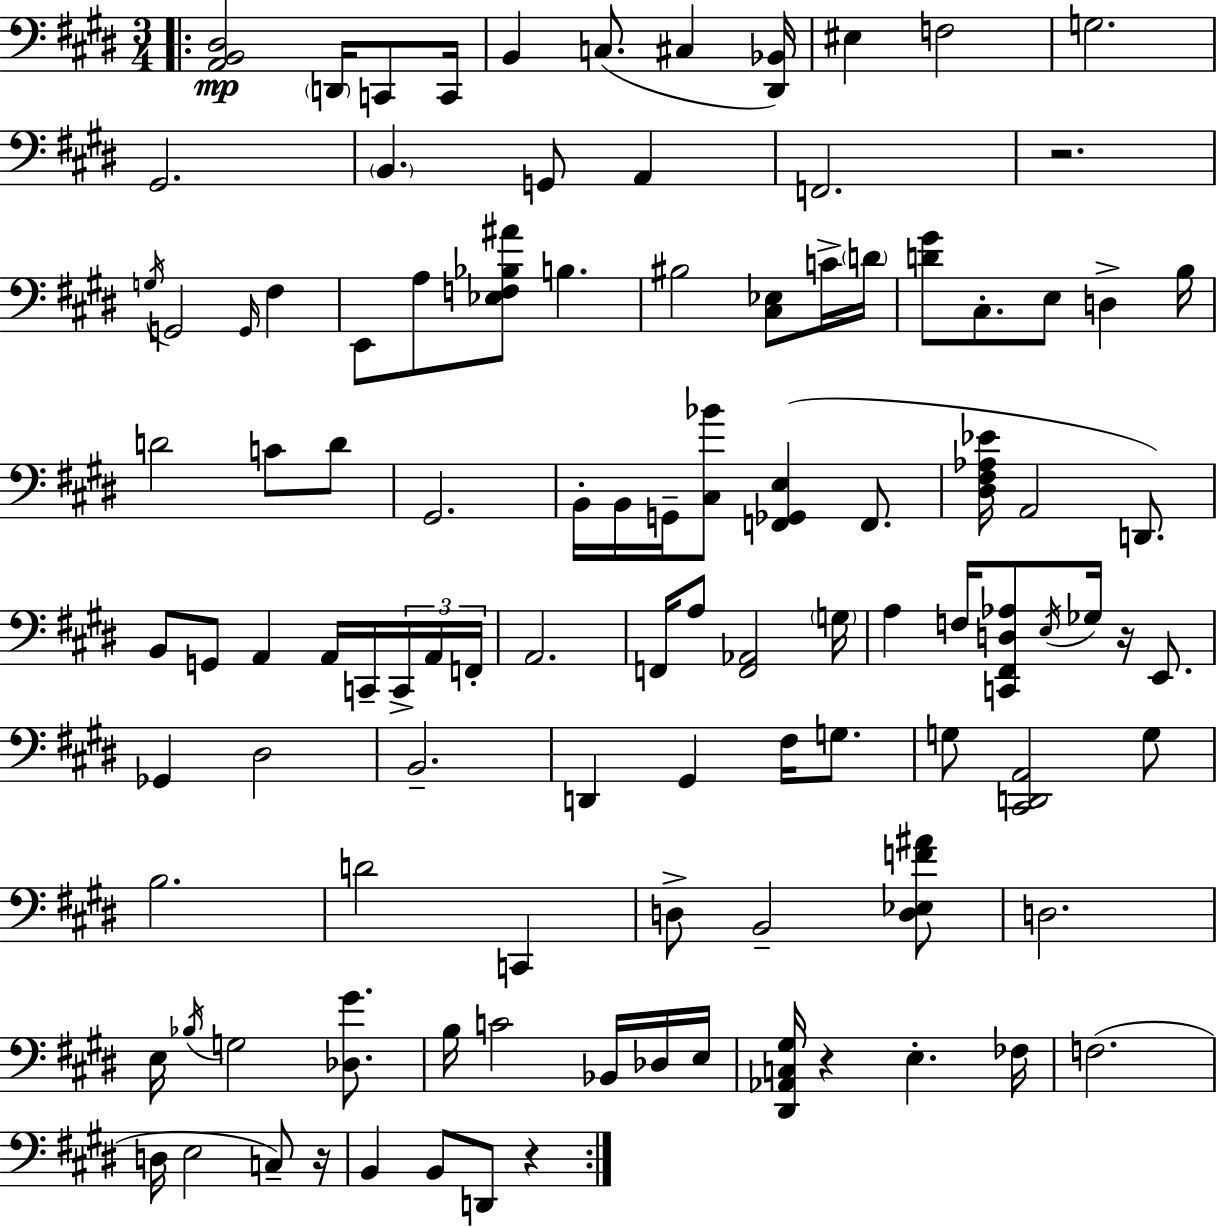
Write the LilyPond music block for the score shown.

{
  \clef bass
  \numericTimeSignature
  \time 3/4
  \key e \major
  \repeat volta 2 { \bar ".|:" <a, b, dis>2\mp \parenthesize d,16 c,8 c,16 | b,4 c8.( cis4 <dis, bes,>16) | eis4 f2 | g2. | \break gis,2. | \parenthesize b,4. g,8 a,4 | f,2. | r2. | \break \acciaccatura { g16 } g,2 \grace { g,16 } fis4 | e,8 a8 <ees f bes ais'>8 b4. | bis2 <cis ees>8 c'16-> \parenthesize d'16 | <d' gis'>8 cis8.-. e8 d4-> b16 | \break d'2 c'8 d'8 | gis,2. | b,16-. b,16 g,16-- <cis bes'>8 <f, ges, e>4( f,8. | <dis fis aes ees'>16 a,2 d,8.) | \break b,8 g,8 a,4 a,16 c,16-- \tuplet 3/2 { c,16-> a,16 f,16-. } | a,2. | f,16 a8 <f, aes,>2 \parenthesize g16 | a4 f16 <c, fis, d aes>8 \acciaccatura { e16 } ges16 r16 e,8. | \break ges,4 dis2 | b,2.-- | d,4 gis,4 fis16 g8. | g8 <cis, d, a,>2 g8 | \break b2. | d'2 c,4 | d8-> b,2-- <d ees f' ais'>8 | d2. | \break e16 \acciaccatura { bes16 } g2 <des gis'>8. | b16 c'2 bes,16 des16 e16 | <dis, aes, c gis>16 r4 e4.-. fes16 | f2.( | \break d16 e2 c8--) r16 | b,4 b,8 d,8 r4 | }
}